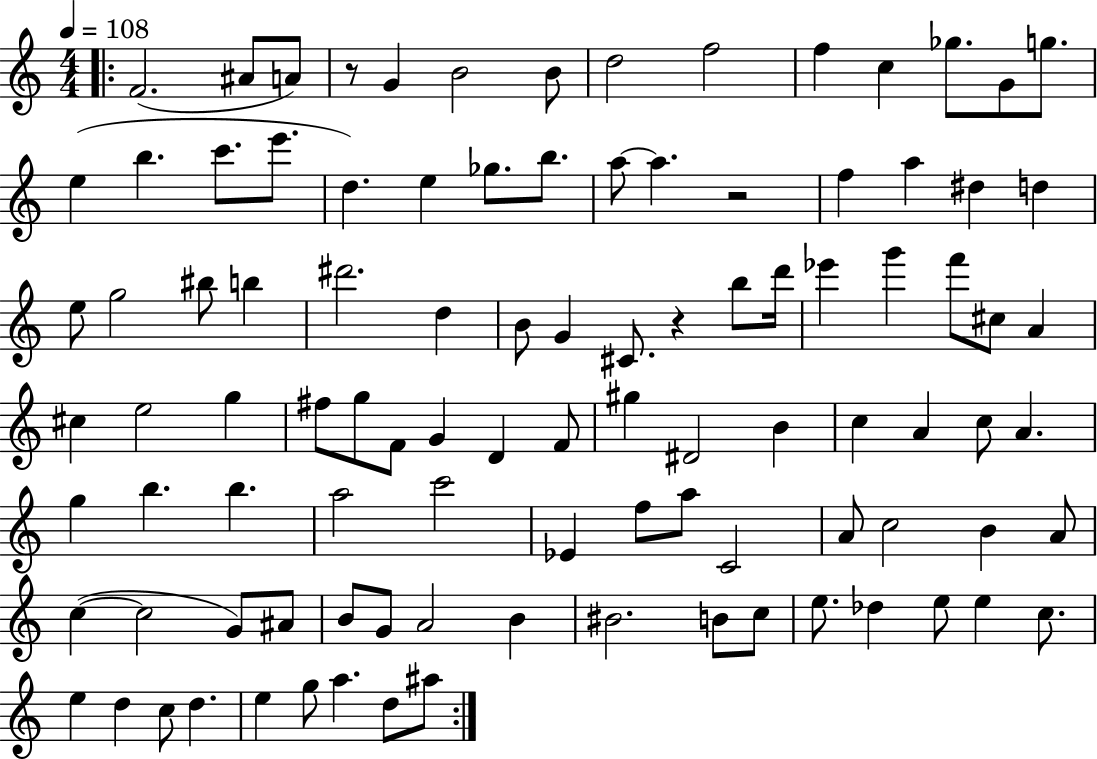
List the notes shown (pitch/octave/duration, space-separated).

F4/h. A#4/e A4/e R/e G4/q B4/h B4/e D5/h F5/h F5/q C5/q Gb5/e. G4/e G5/e. E5/q B5/q. C6/e. E6/e. D5/q. E5/q Gb5/e. B5/e. A5/e A5/q. R/h F5/q A5/q D#5/q D5/q E5/e G5/h B#5/e B5/q D#6/h. D5/q B4/e G4/q C#4/e. R/q B5/e D6/s Eb6/q G6/q F6/e C#5/e A4/q C#5/q E5/h G5/q F#5/e G5/e F4/e G4/q D4/q F4/e G#5/q D#4/h B4/q C5/q A4/q C5/e A4/q. G5/q B5/q. B5/q. A5/h C6/h Eb4/q F5/e A5/e C4/h A4/e C5/h B4/q A4/e C5/q C5/h G4/e A#4/e B4/e G4/e A4/h B4/q B#4/h. B4/e C5/e E5/e. Db5/q E5/e E5/q C5/e. E5/q D5/q C5/e D5/q. E5/q G5/e A5/q. D5/e A#5/e